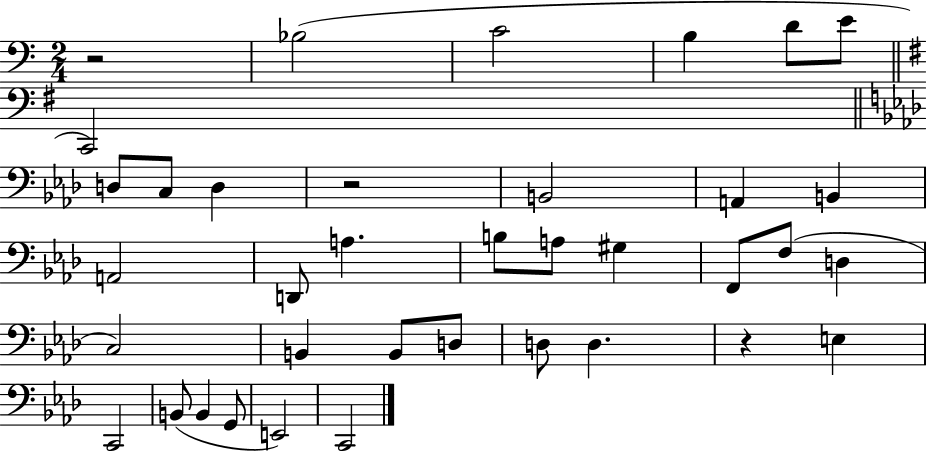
R/h Bb3/h C4/h B3/q D4/e E4/e C2/h D3/e C3/e D3/q R/h B2/h A2/q B2/q A2/h D2/e A3/q. B3/e A3/e G#3/q F2/e F3/e D3/q C3/h B2/q B2/e D3/e D3/e D3/q. R/q E3/q C2/h B2/e B2/q G2/e E2/h C2/h